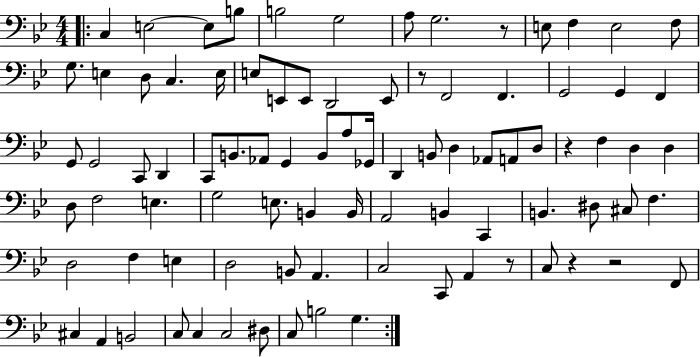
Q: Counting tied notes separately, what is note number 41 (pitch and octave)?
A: D3